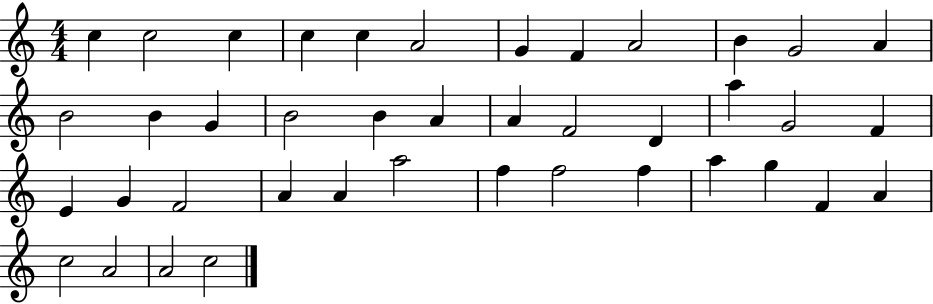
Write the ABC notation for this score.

X:1
T:
M:4/4
L:1/8
K:C
c2 c4 c2 | c2 c2 A4 | G2 F2 A4 | B2 G4 A2 |
B4 B2 G2 | B4 B2 A2 | A2 F4 D2 | a2 G4 F2 |
E2 G2 F4 | A2 A2 a4 | f2 f4 f2 | a2 g2 F2 A2 |
c4 A4 | A4 c4 |]